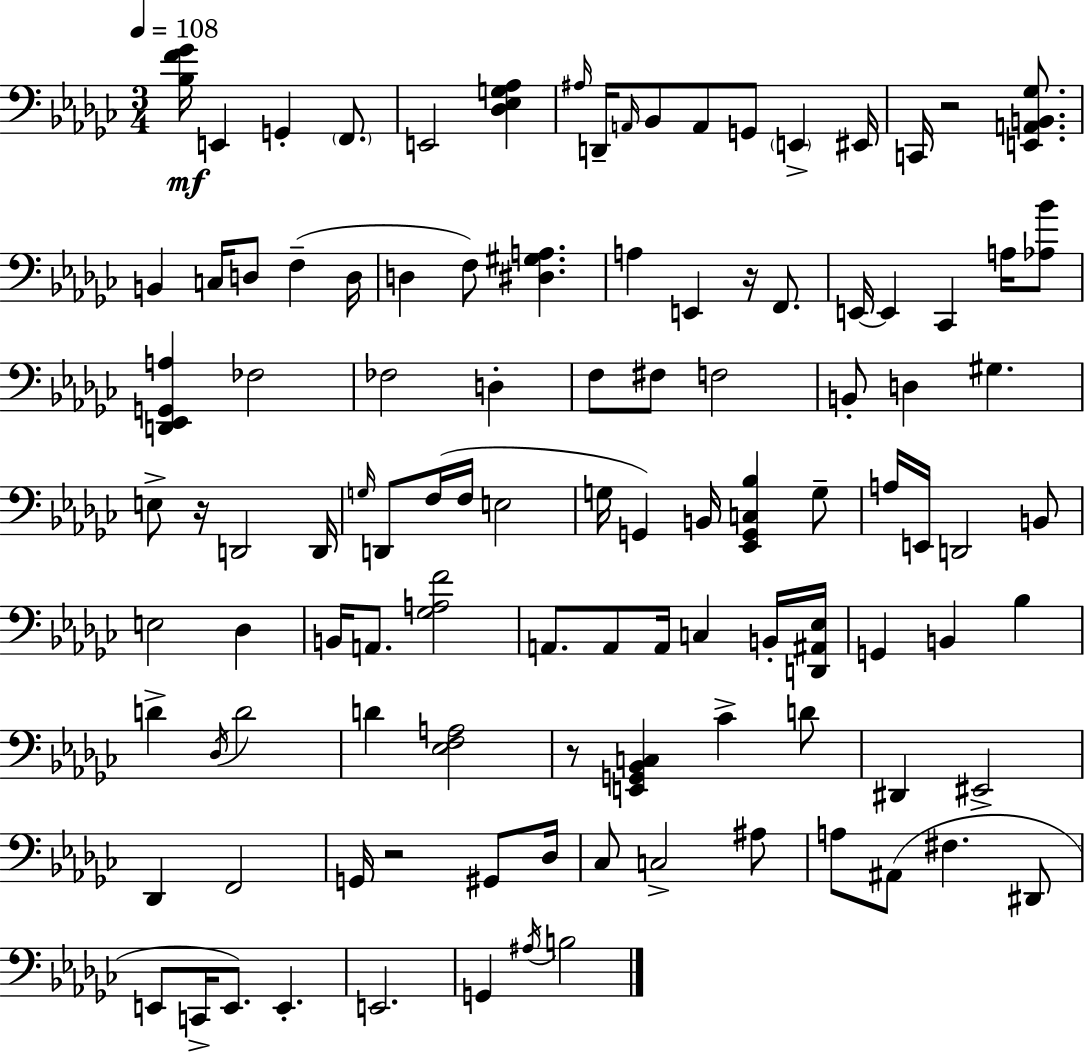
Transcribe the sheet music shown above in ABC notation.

X:1
T:
M:3/4
L:1/8
Q:1/4=108
K:Ebm clef=bass
!mf![B,FG]/2 =E,,2 .=G,,2 F,,3/2 | =E,,4 [D,_E,=G,A,]2 | {^A,/2} !tenuto!=D,,/2 {=A,,/2} B,, =A,, =G,, !accent!=E,,2 ^E,,/2 | =C,,/2 z4 [=E,,=A,,=B,,G,]3/2 |
=B,,2 =C,/2 =D, (!tenuto!F,2 =D,/2 | =D,2 F,) [^D,^G,=A,]3 | =A,2 =E,,2 z/2 F,,3/2 | =E,,/2- =E,,2 C,,2 =A,/2 [_A,B] |
[=D,,E,,=G,,=A,]2 _F,4 | _F,4 .=D,2 | F, ^F, =F,4 | .=B,, =D,2 ^G,3 |
!accent!=E, z/2 =D,,4 =D,,/2 | {=G,/2} =D,, (F,/2 F,/2 =E,4 | =G,/2 =G,,2) =B,,/2 [E,,=G,,=C,_B,]2 !tenuto!=G, | =A,/2 =E,,/2 =D,,4 =B,, |
=E,4 D,2 | =B,,/2 =A,,3/2 [G,=A,F]4 | =A,,3/2 =A,, =A,,/2 =C,2 .=B,,/2 [=D,,^A,,E,]/2 | =G,,2 =B,,2 _B,2 |
!accent!=D2 {/_D,/2} =D4 | =D2 [E,F,=A,]4 | z [=E,,=G,,B,,=C,]2 !accent!_C2 =D | ^D,,2 !accent!^E,,4 |
D,,2 F,,4 | =G,,/2 z4 ^G,, D,/2 | C, !accent!=C,4 ^A, | =A, (^A,, ^F,3 ^D,, |
=E,, !accent!=C,,/2 =E,,3/2) .=E,,3 | =E,,6 | =G,,2 {/^A,/2} =B,4 |]